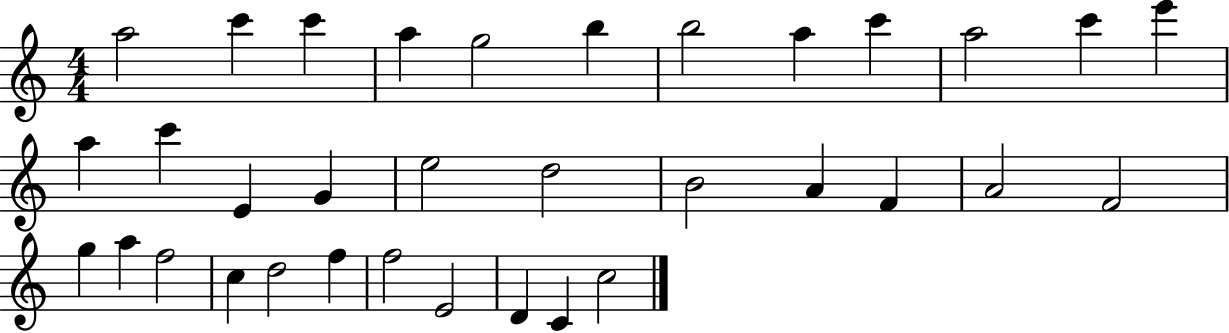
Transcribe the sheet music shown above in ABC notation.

X:1
T:
M:4/4
L:1/8
K:C
a4 c'2 c'2 | a2 g4 b2 | b4 a2 c'2 | a4 c'2 e'2 |
a2 c'2 E2 G2 | e4 d4 | B4 A2 F2 | A4 F4 |
g2 a2 f4 | c2 d4 f2 | f4 E4 | D2 C2 c4 |]